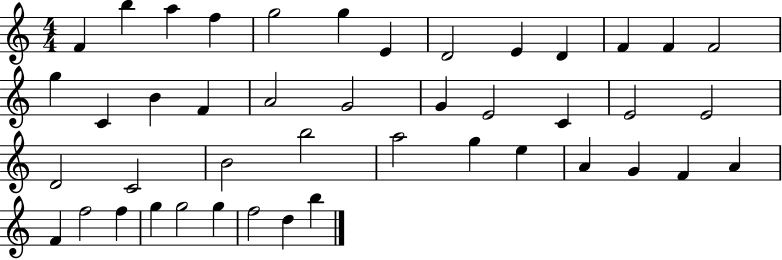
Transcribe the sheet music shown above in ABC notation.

X:1
T:
M:4/4
L:1/8
K:C
F2 b2 a2 f2 | g4 g2 E2 | D4 E2 D2 | F2 F2 F4 |
g2 C2 B2 F2 | A4 G4 | G2 E4 C2 | E4 E4 |
D4 C4 | B4 b4 | a4 g2 e2 | A2 G2 F2 A2 |
F2 f4 f2 | g2 g4 g2 | f4 d2 b2 |]